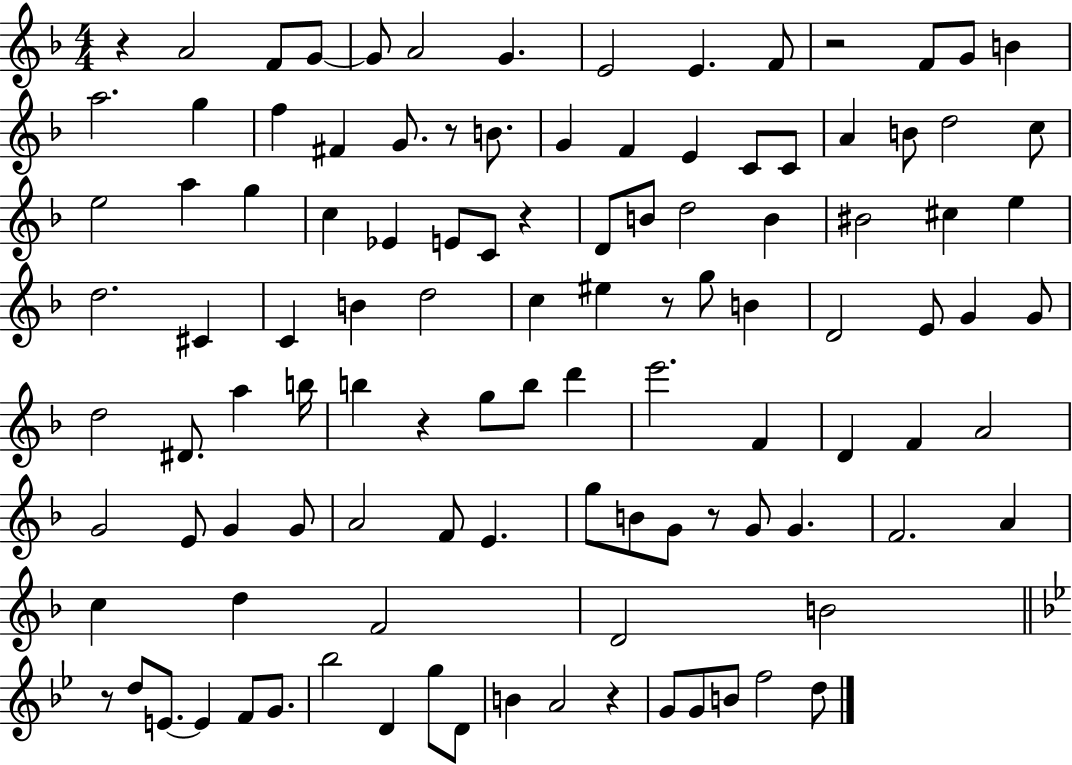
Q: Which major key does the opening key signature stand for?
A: F major